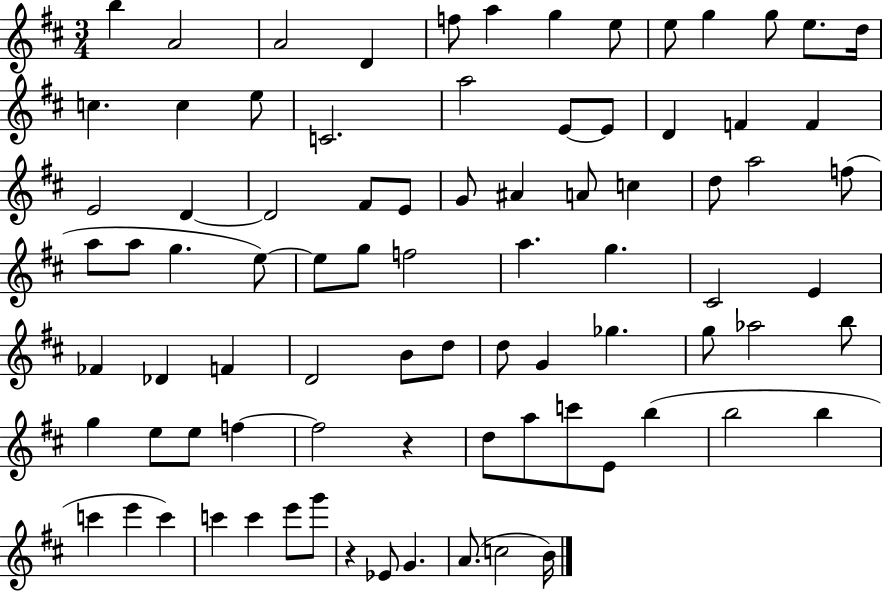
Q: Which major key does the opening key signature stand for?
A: D major